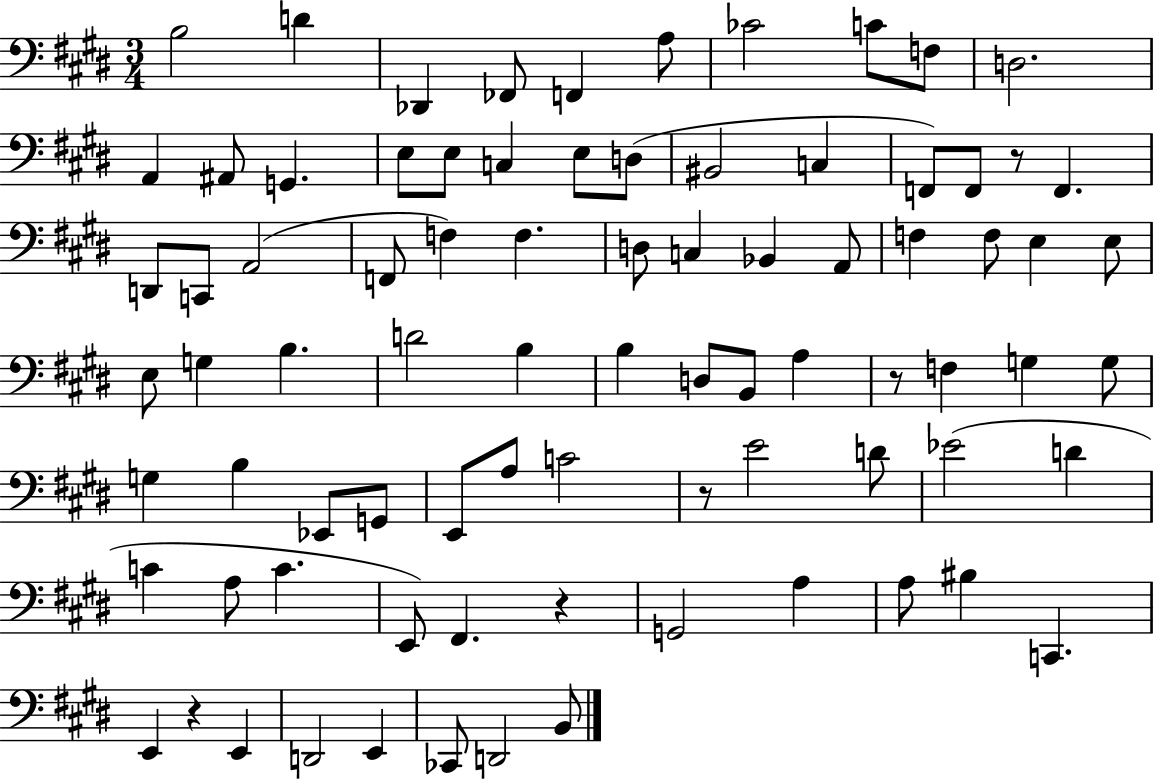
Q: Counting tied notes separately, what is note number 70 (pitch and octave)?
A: C2